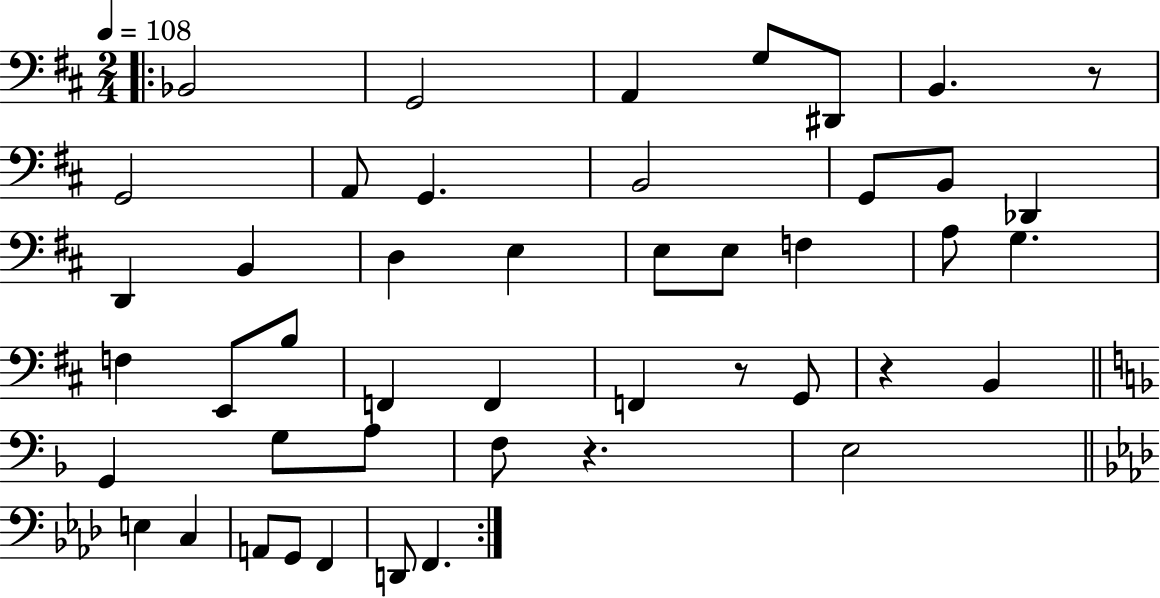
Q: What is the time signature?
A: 2/4